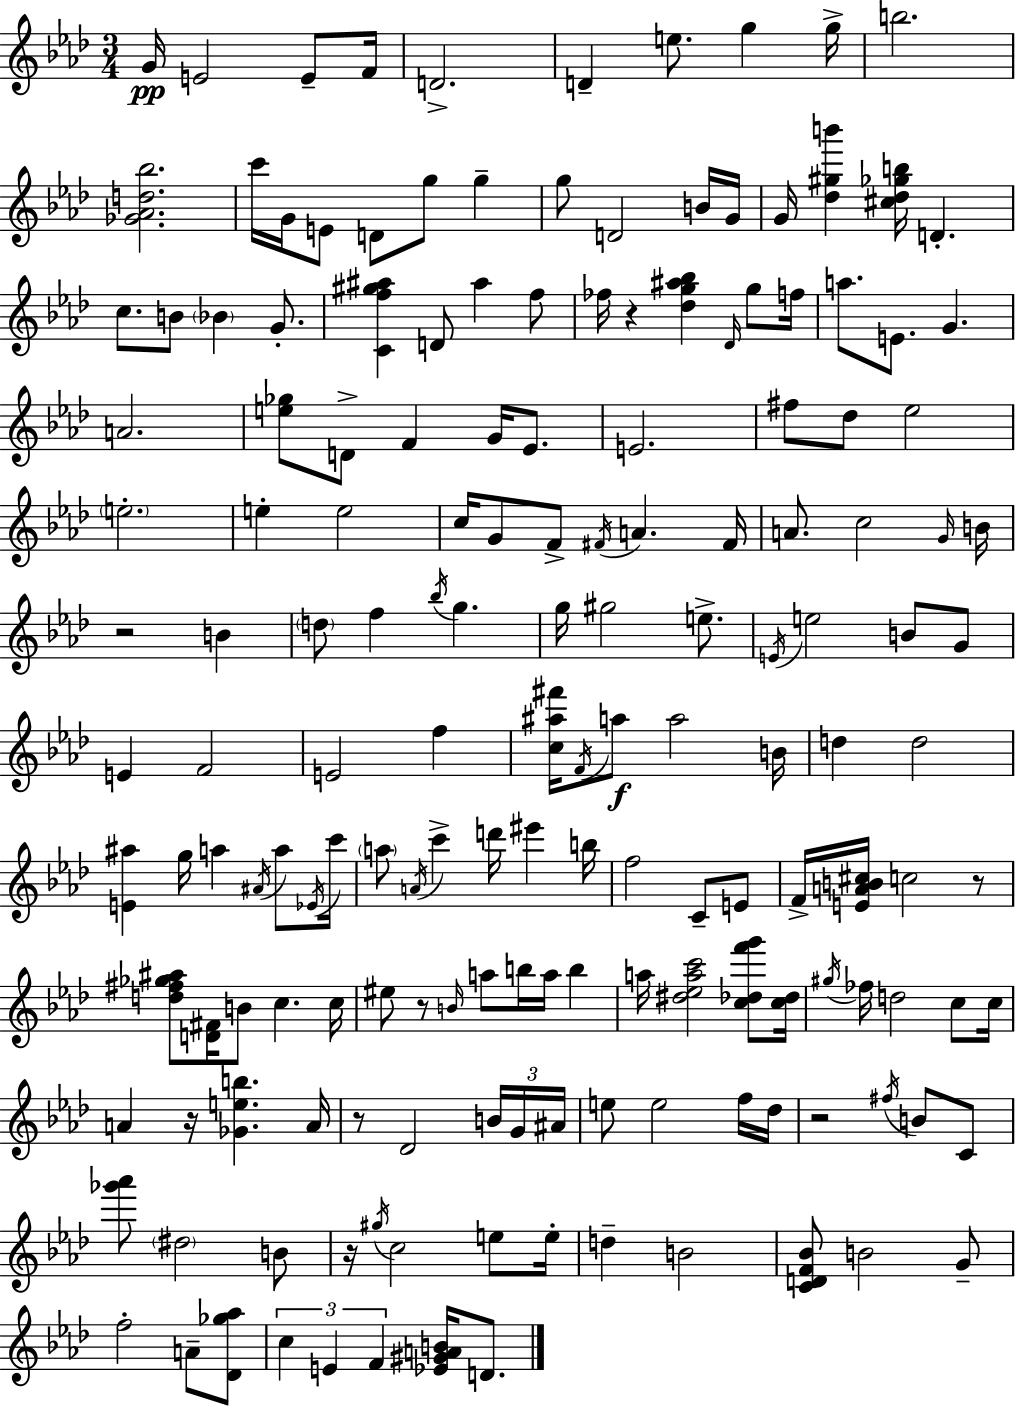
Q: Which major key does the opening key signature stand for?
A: Ab major